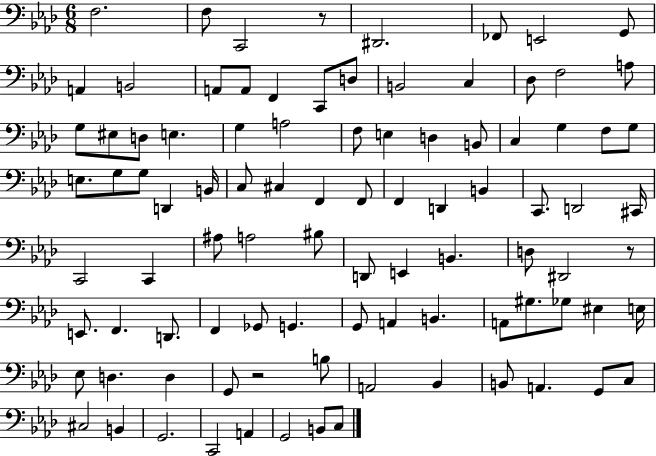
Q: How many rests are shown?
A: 3